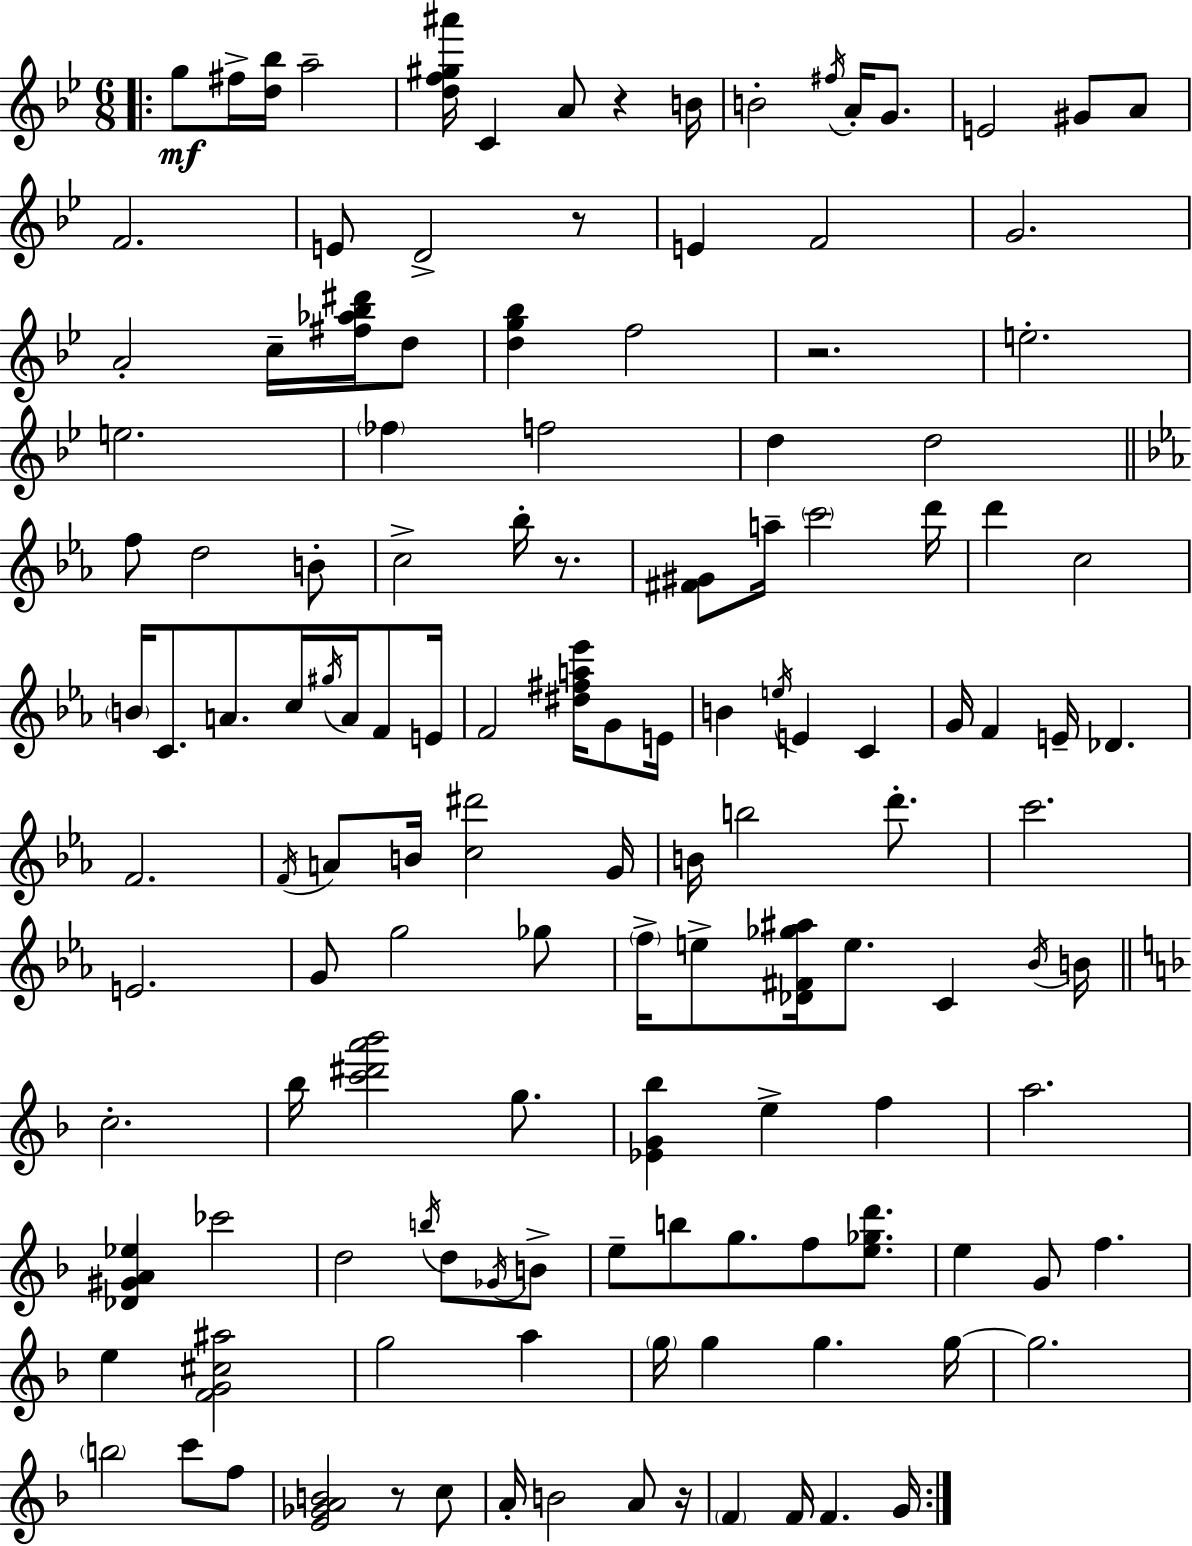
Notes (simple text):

G5/e F#5/s [D5,Bb5]/s A5/h [D5,F5,G#5,A#6]/s C4/q A4/e R/q B4/s B4/h {F#5/s} A4/s G4/e. E4/h G#4/e A4/e F4/h. E4/e D4/h R/e E4/q F4/h G4/h. A4/h C5/s [F#5,Ab5,Bb5,D#6]/s D5/e [D5,G5,Bb5]/q F5/h R/h. E5/h. E5/h. Fb5/q F5/h D5/q D5/h F5/e D5/h B4/e C5/h Bb5/s R/e. [F#4,G#4]/e A5/s C6/h D6/s D6/q C5/h B4/s C4/e. A4/e. C5/s {G#5/s} A4/s F4/e E4/s F4/h [D#5,F#5,A5,Eb6]/s G4/e E4/s B4/q {E5/s} E4/q C4/q G4/s F4/q E4/s Db4/q. F4/h. {F4/s} A4/e B4/s [C5,D#6]/h G4/s B4/s B5/h D6/e. C6/h. E4/h. G4/e G5/h Gb5/e F5/s E5/e [Db4,F#4,Gb5,A#5]/s E5/e. C4/q {Bb4/s} B4/s C5/h. Bb5/s [C6,D#6,A6,Bb6]/h G5/e. [Eb4,G4,Bb5]/q E5/q F5/q A5/h. [Db4,G#4,A4,Eb5]/q Cb6/h D5/h {B5/s} D5/e {Gb4/s} B4/e E5/e B5/e G5/e. F5/e [E5,Gb5,D6]/e. E5/q G4/e F5/q. E5/q [F4,G4,C#5,A#5]/h G5/h A5/q G5/s G5/q G5/q. G5/s G5/h. B5/h C6/e F5/e [E4,Gb4,A4,B4]/h R/e C5/e A4/s B4/h A4/e R/s F4/q F4/s F4/q. G4/s